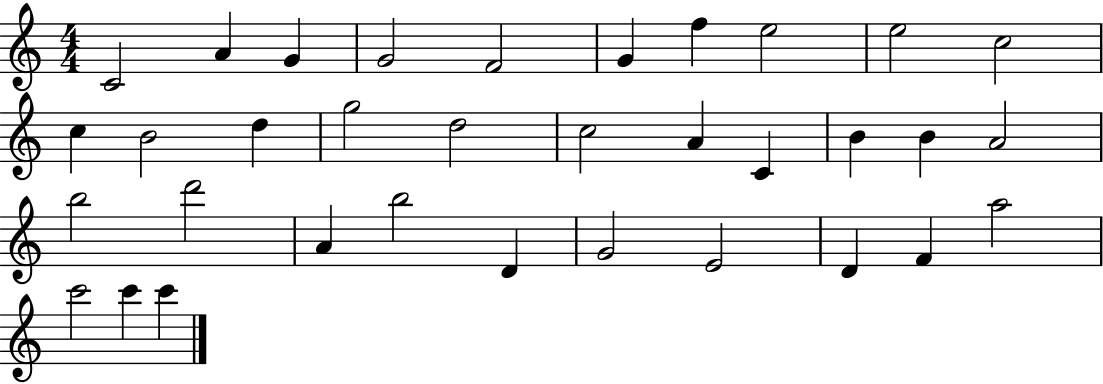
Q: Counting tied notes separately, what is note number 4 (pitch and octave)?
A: G4